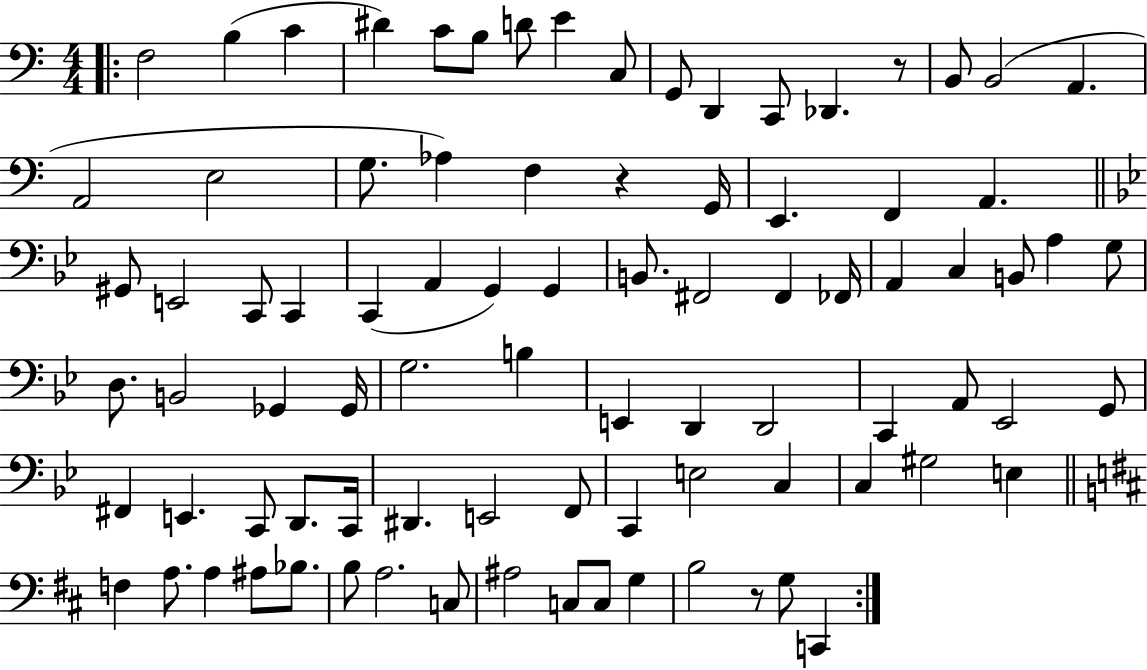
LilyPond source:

{
  \clef bass
  \numericTimeSignature
  \time 4/4
  \key c \major
  \repeat volta 2 { \bar ".|:" f2 b4( c'4 | dis'4) c'8 b8 d'8 e'4 c8 | g,8 d,4 c,8 des,4. r8 | b,8 b,2( a,4. | \break a,2 e2 | g8. aes4) f4 r4 g,16 | e,4. f,4 a,4. | \bar "||" \break \key bes \major gis,8 e,2 c,8 c,4 | c,4( a,4 g,4) g,4 | b,8. fis,2 fis,4 fes,16 | a,4 c4 b,8 a4 g8 | \break d8. b,2 ges,4 ges,16 | g2. b4 | e,4 d,4 d,2 | c,4 a,8 ees,2 g,8 | \break fis,4 e,4. c,8 d,8. c,16 | dis,4. e,2 f,8 | c,4 e2 c4 | c4 gis2 e4 | \break \bar "||" \break \key d \major f4 a8. a4 ais8 bes8. | b8 a2. c8 | ais2 c8 c8 g4 | b2 r8 g8 c,4 | \break }
}